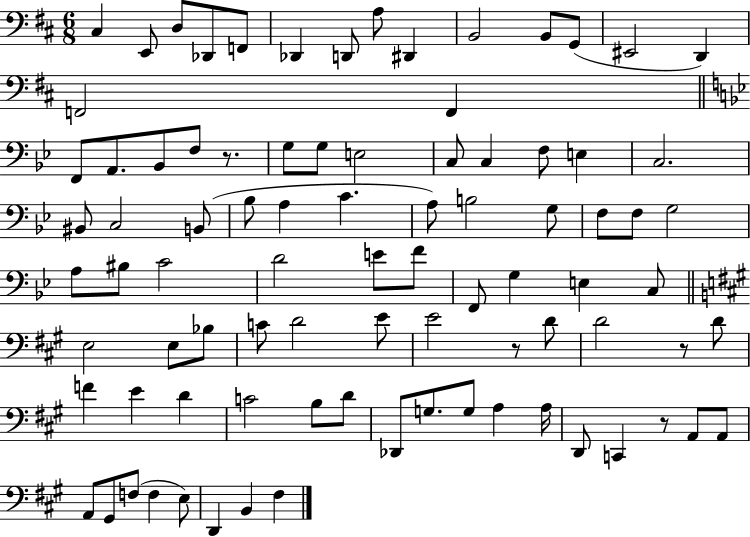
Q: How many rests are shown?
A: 4